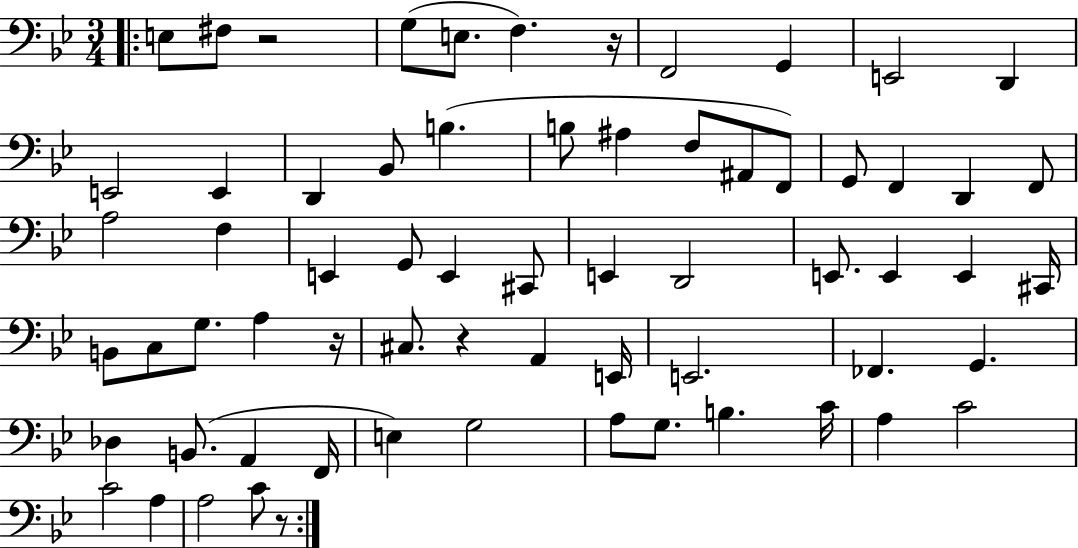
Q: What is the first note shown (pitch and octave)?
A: E3